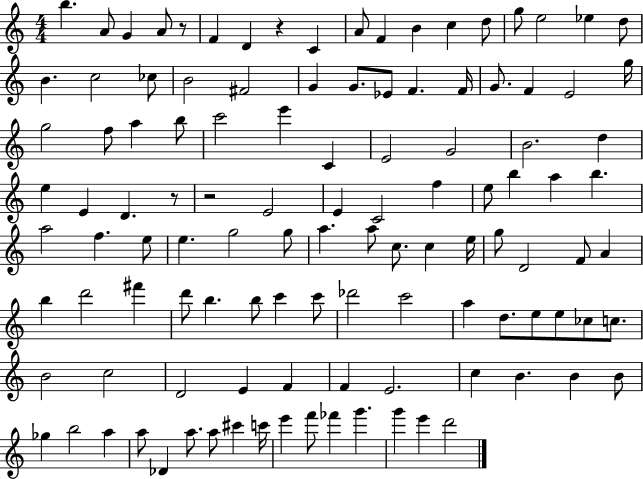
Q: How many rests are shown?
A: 4